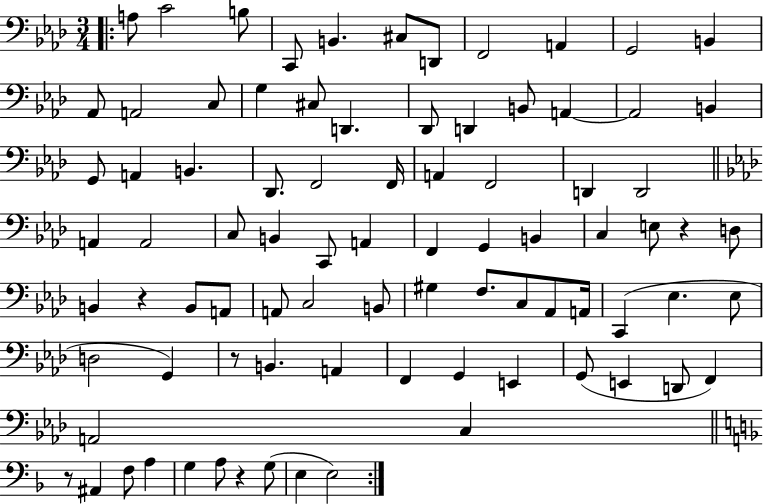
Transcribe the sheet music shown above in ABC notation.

X:1
T:
M:3/4
L:1/8
K:Ab clef=bass
|: =A, C4 =B, | C,, =B,,3 ^C, =D,, | F,,4 =A,,2 | G,,4 =B,,2 |
A,, =A,,4 C, | G,2 ^C, =D,,3 | D,, =D,,2 =B,, =A,,2- | =A,,4 =B,,2 |
G,, =A,,2 =B,,3 | D,,3/2 F,,4 F,,/2 | =A,,2 F,,4 | =D,,2 =D,,4 ||
K:Ab clef=bass
=A,,2 =A,,4 | C, =B,,2 C,, =A,,2 | F,,2 G,,2 =B,,2 | C,2 =E, z2 =D, |
=B,,2 z2 =B,, =A,, | =A,, C,4 =B,, | ^G,2 F,3/2 C, A,, =A,,/2 | (C,,2 E,3 E, |
=D,4 G,,2) | z =B,,3 =A,,2 | F,,2 G,,2 =E,,2 | (G,, =E,,2 =D,, F,,2) |
=A,,4 C,2 ||
K:Dm clef=bass
z ^A,,2 F, =A,2 | G,2 A, z2 (G, | E,2 E,4) :|